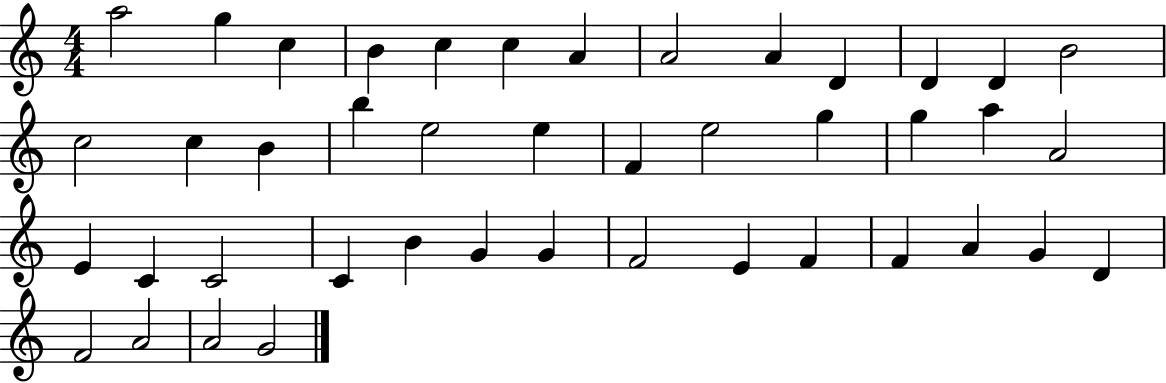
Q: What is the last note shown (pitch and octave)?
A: G4